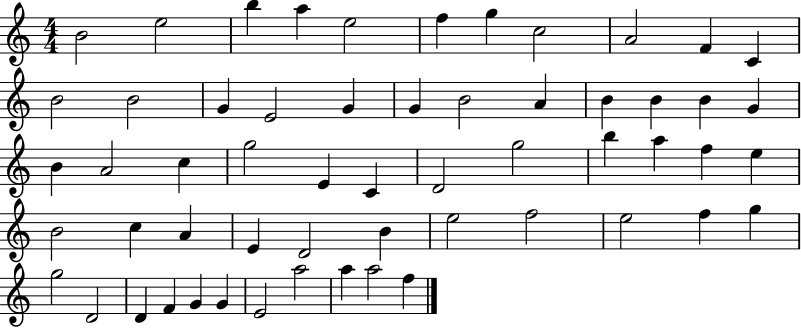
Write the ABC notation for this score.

X:1
T:
M:4/4
L:1/8
K:C
B4 e4 | b2 a2 e4 | f2 g2 c4 | A4 F2 C2 |
B4 B4 | G2 E4 G2 | G2 B4 A2 | B2 B2 B2 G2 |
B2 A4 c2 | g4 E2 C2 | D4 g4 | b2 a2 f2 e2 |
B4 c2 A2 | E2 D4 B2 | e4 f4 | e4 f2 g2 |
g4 D4 | D2 F2 G2 G2 | E4 a4 | a2 a4 f2 |]